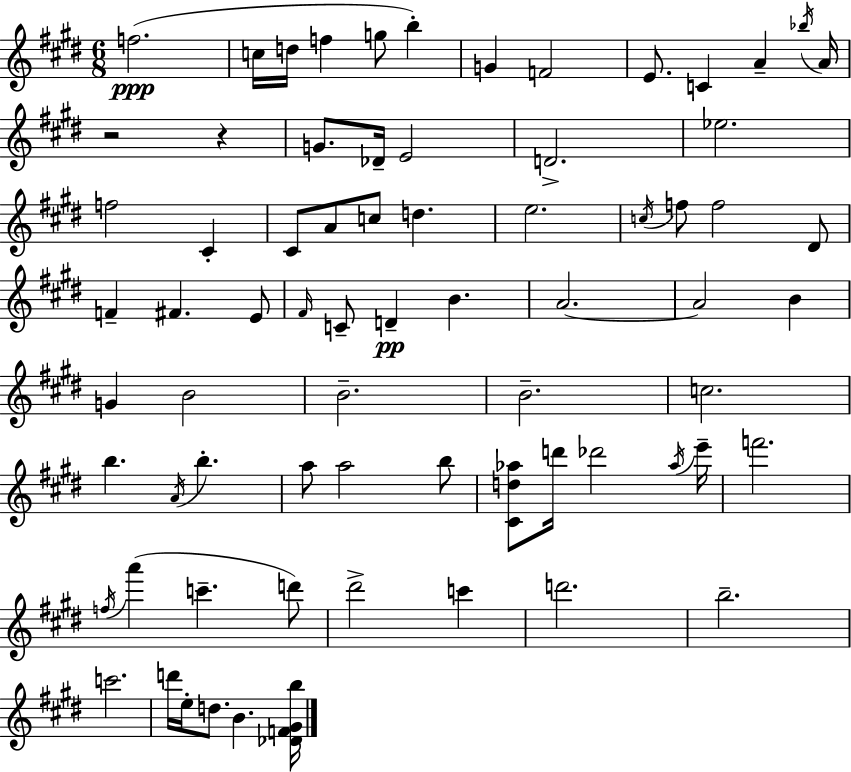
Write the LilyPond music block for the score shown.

{
  \clef treble
  \numericTimeSignature
  \time 6/8
  \key e \major
  f''2.(\ppp | c''16 d''16 f''4 g''8 b''4-.) | g'4 f'2 | e'8. c'4 a'4-- \acciaccatura { bes''16 } a'16 | \break r2 r4 | g'8. des'16-- e'2 | d'2.-> | ees''2. | \break f''2 cis'4-. | cis'8 a'8 c''8 d''4. | e''2. | \acciaccatura { c''16 } f''8 f''2 dis'8 | \break f'4-- fis'4. e'8 | \grace { fis'16 } c'8-- d'4--\pp b'4. | a'2.~ | a'2 b'4 | \break g'4 b'2 | b'2.-- | b'2.-- | c''2. | \break b''4. \acciaccatura { a'16 } b''4.-. | a''8 a''2 b''8 | <cis' d'' aes''>8 d'''16 des'''2 \acciaccatura { aes''16 } e'''16-- | f'''2. | \break \acciaccatura { f''16 }( a'''4 c'''4.-- d'''8) | dis'''2-> c'''4 | d'''2. | b''2.-- | \break c'''2. | d'''16 e''16-. d''8. b'4. <des' f' gis' b''>16 | \bar "|."
}